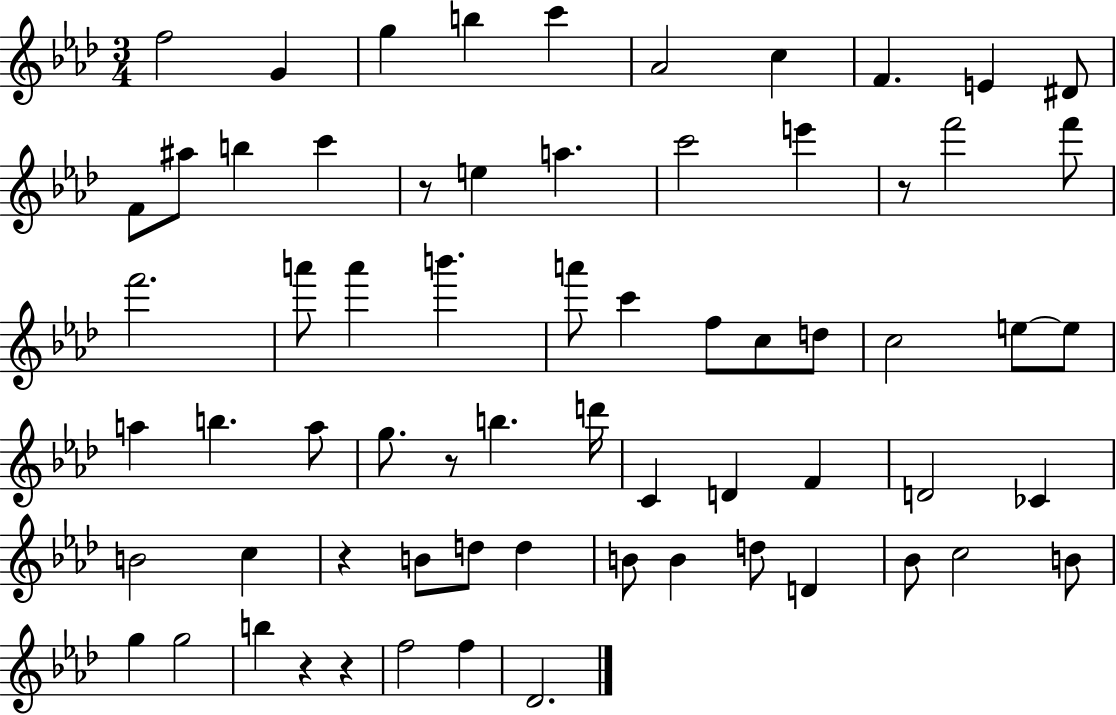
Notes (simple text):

F5/h G4/q G5/q B5/q C6/q Ab4/h C5/q F4/q. E4/q D#4/e F4/e A#5/e B5/q C6/q R/e E5/q A5/q. C6/h E6/q R/e F6/h F6/e F6/h. A6/e A6/q B6/q. A6/e C6/q F5/e C5/e D5/e C5/h E5/e E5/e A5/q B5/q. A5/e G5/e. R/e B5/q. D6/s C4/q D4/q F4/q D4/h Cb4/q B4/h C5/q R/q B4/e D5/e D5/q B4/e B4/q D5/e D4/q Bb4/e C5/h B4/e G5/q G5/h B5/q R/q R/q F5/h F5/q Db4/h.